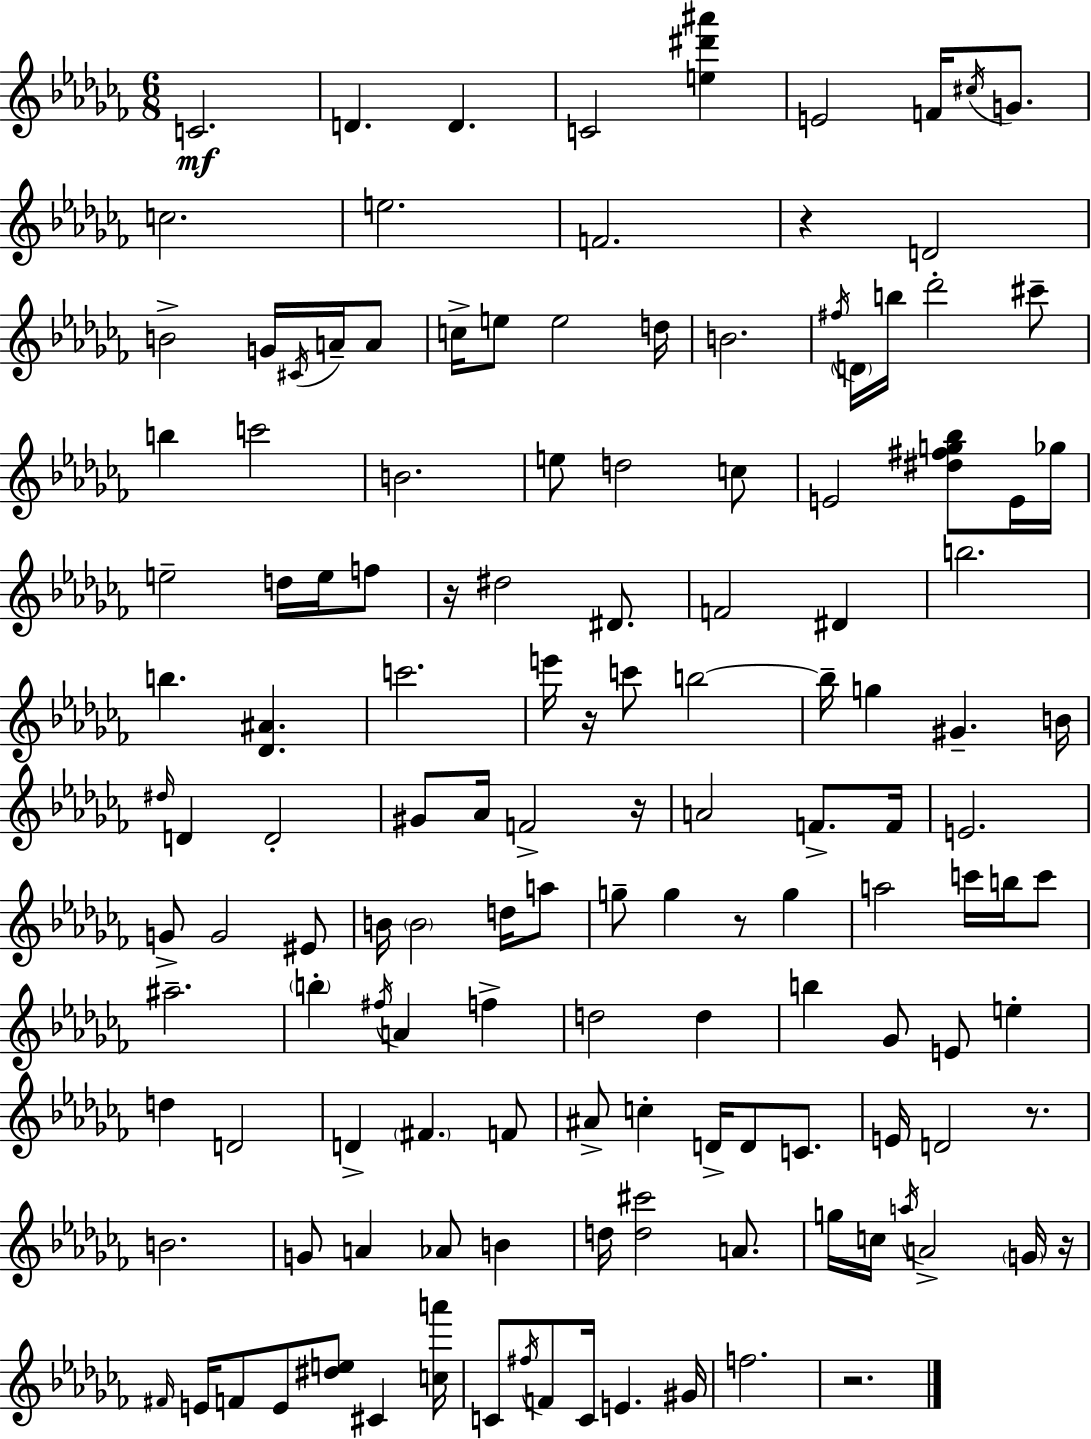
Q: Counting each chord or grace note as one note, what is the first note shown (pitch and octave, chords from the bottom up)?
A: C4